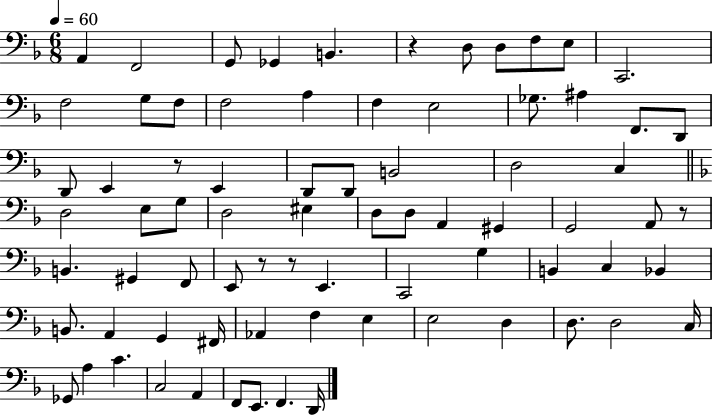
{
  \clef bass
  \numericTimeSignature
  \time 6/8
  \key f \major
  \tempo 4 = 60
  a,4 f,2 | g,8 ges,4 b,4. | r4 d8 d8 f8 e8 | c,2. | \break f2 g8 f8 | f2 a4 | f4 e2 | ges8. ais4 f,8. d,8 | \break d,8 e,4 r8 e,4 | d,8 d,8 b,2 | d2 c4 | \bar "||" \break \key d \minor d2 e8 g8 | d2 eis4 | d8 d8 a,4 gis,4 | g,2 a,8 r8 | \break b,4. gis,4 f,8 | e,8 r8 r8 e,4. | c,2 g4 | b,4 c4 bes,4 | \break b,8. a,4 g,4 fis,16 | aes,4 f4 e4 | e2 d4 | d8. d2 c16 | \break ges,8 a4 c'4. | c2 a,4 | f,8 e,8. f,4. d,16 | \bar "|."
}